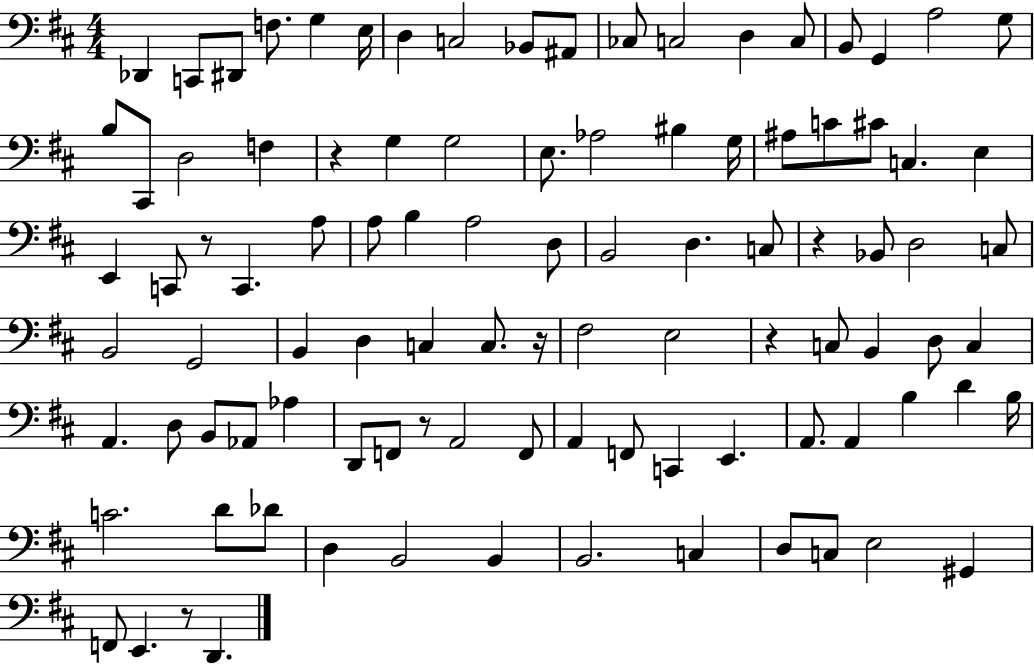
{
  \clef bass
  \numericTimeSignature
  \time 4/4
  \key d \major
  des,4 c,8 dis,8 f8. g4 e16 | d4 c2 bes,8 ais,8 | ces8 c2 d4 c8 | b,8 g,4 a2 g8 | \break b8 cis,8 d2 f4 | r4 g4 g2 | e8. aes2 bis4 g16 | ais8 c'8 cis'8 c4. e4 | \break e,4 c,8 r8 c,4. a8 | a8 b4 a2 d8 | b,2 d4. c8 | r4 bes,8 d2 c8 | \break b,2 g,2 | b,4 d4 c4 c8. r16 | fis2 e2 | r4 c8 b,4 d8 c4 | \break a,4. d8 b,8 aes,8 aes4 | d,8 f,8 r8 a,2 f,8 | a,4 f,8 c,4 e,4. | a,8. a,4 b4 d'4 b16 | \break c'2. d'8 des'8 | d4 b,2 b,4 | b,2. c4 | d8 c8 e2 gis,4 | \break f,8 e,4. r8 d,4. | \bar "|."
}